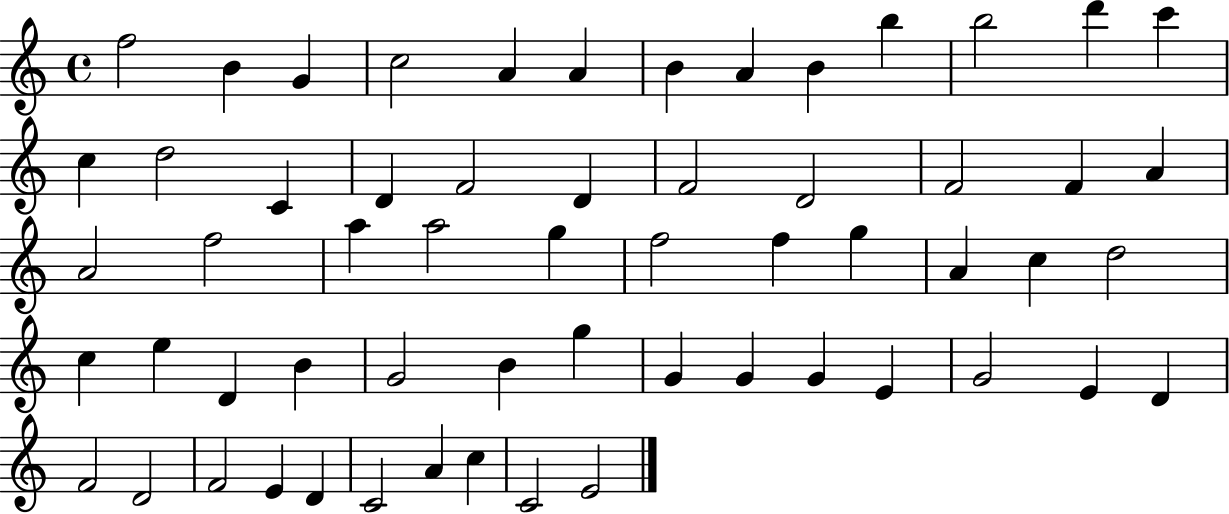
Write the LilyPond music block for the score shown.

{
  \clef treble
  \time 4/4
  \defaultTimeSignature
  \key c \major
  f''2 b'4 g'4 | c''2 a'4 a'4 | b'4 a'4 b'4 b''4 | b''2 d'''4 c'''4 | \break c''4 d''2 c'4 | d'4 f'2 d'4 | f'2 d'2 | f'2 f'4 a'4 | \break a'2 f''2 | a''4 a''2 g''4 | f''2 f''4 g''4 | a'4 c''4 d''2 | \break c''4 e''4 d'4 b'4 | g'2 b'4 g''4 | g'4 g'4 g'4 e'4 | g'2 e'4 d'4 | \break f'2 d'2 | f'2 e'4 d'4 | c'2 a'4 c''4 | c'2 e'2 | \break \bar "|."
}